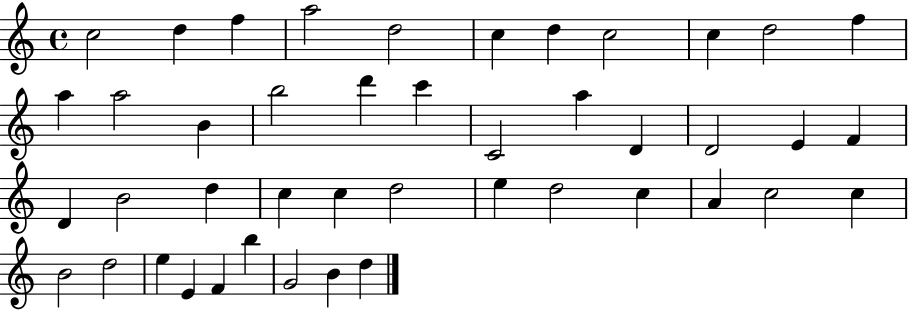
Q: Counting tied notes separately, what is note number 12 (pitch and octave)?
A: A5